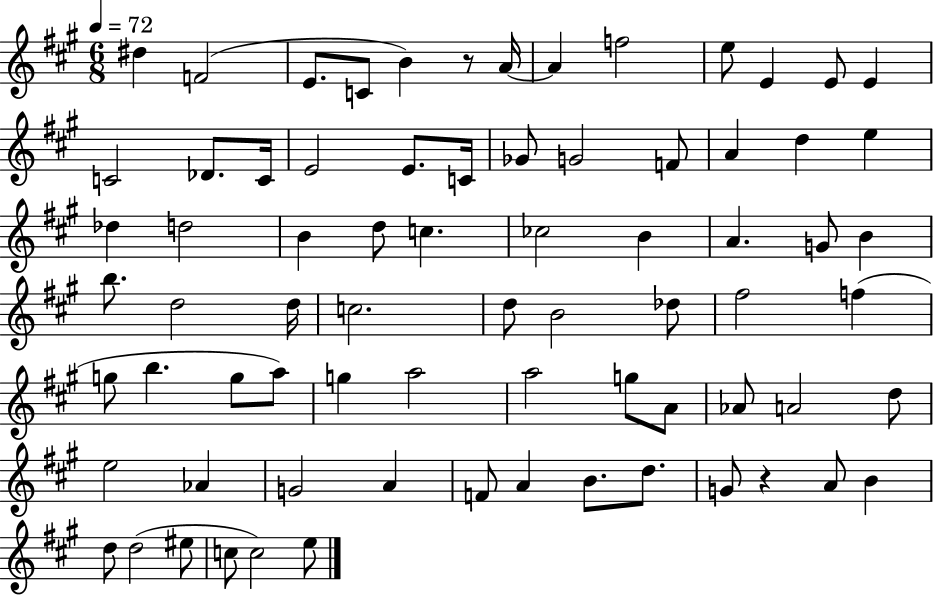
D#5/q F4/h E4/e. C4/e B4/q R/e A4/s A4/q F5/h E5/e E4/q E4/e E4/q C4/h Db4/e. C4/s E4/h E4/e. C4/s Gb4/e G4/h F4/e A4/q D5/q E5/q Db5/q D5/h B4/q D5/e C5/q. Cb5/h B4/q A4/q. G4/e B4/q B5/e. D5/h D5/s C5/h. D5/e B4/h Db5/e F#5/h F5/q G5/e B5/q. G5/e A5/e G5/q A5/h A5/h G5/e A4/e Ab4/e A4/h D5/e E5/h Ab4/q G4/h A4/q F4/e A4/q B4/e. D5/e. G4/e R/q A4/e B4/q D5/e D5/h E#5/e C5/e C5/h E5/e